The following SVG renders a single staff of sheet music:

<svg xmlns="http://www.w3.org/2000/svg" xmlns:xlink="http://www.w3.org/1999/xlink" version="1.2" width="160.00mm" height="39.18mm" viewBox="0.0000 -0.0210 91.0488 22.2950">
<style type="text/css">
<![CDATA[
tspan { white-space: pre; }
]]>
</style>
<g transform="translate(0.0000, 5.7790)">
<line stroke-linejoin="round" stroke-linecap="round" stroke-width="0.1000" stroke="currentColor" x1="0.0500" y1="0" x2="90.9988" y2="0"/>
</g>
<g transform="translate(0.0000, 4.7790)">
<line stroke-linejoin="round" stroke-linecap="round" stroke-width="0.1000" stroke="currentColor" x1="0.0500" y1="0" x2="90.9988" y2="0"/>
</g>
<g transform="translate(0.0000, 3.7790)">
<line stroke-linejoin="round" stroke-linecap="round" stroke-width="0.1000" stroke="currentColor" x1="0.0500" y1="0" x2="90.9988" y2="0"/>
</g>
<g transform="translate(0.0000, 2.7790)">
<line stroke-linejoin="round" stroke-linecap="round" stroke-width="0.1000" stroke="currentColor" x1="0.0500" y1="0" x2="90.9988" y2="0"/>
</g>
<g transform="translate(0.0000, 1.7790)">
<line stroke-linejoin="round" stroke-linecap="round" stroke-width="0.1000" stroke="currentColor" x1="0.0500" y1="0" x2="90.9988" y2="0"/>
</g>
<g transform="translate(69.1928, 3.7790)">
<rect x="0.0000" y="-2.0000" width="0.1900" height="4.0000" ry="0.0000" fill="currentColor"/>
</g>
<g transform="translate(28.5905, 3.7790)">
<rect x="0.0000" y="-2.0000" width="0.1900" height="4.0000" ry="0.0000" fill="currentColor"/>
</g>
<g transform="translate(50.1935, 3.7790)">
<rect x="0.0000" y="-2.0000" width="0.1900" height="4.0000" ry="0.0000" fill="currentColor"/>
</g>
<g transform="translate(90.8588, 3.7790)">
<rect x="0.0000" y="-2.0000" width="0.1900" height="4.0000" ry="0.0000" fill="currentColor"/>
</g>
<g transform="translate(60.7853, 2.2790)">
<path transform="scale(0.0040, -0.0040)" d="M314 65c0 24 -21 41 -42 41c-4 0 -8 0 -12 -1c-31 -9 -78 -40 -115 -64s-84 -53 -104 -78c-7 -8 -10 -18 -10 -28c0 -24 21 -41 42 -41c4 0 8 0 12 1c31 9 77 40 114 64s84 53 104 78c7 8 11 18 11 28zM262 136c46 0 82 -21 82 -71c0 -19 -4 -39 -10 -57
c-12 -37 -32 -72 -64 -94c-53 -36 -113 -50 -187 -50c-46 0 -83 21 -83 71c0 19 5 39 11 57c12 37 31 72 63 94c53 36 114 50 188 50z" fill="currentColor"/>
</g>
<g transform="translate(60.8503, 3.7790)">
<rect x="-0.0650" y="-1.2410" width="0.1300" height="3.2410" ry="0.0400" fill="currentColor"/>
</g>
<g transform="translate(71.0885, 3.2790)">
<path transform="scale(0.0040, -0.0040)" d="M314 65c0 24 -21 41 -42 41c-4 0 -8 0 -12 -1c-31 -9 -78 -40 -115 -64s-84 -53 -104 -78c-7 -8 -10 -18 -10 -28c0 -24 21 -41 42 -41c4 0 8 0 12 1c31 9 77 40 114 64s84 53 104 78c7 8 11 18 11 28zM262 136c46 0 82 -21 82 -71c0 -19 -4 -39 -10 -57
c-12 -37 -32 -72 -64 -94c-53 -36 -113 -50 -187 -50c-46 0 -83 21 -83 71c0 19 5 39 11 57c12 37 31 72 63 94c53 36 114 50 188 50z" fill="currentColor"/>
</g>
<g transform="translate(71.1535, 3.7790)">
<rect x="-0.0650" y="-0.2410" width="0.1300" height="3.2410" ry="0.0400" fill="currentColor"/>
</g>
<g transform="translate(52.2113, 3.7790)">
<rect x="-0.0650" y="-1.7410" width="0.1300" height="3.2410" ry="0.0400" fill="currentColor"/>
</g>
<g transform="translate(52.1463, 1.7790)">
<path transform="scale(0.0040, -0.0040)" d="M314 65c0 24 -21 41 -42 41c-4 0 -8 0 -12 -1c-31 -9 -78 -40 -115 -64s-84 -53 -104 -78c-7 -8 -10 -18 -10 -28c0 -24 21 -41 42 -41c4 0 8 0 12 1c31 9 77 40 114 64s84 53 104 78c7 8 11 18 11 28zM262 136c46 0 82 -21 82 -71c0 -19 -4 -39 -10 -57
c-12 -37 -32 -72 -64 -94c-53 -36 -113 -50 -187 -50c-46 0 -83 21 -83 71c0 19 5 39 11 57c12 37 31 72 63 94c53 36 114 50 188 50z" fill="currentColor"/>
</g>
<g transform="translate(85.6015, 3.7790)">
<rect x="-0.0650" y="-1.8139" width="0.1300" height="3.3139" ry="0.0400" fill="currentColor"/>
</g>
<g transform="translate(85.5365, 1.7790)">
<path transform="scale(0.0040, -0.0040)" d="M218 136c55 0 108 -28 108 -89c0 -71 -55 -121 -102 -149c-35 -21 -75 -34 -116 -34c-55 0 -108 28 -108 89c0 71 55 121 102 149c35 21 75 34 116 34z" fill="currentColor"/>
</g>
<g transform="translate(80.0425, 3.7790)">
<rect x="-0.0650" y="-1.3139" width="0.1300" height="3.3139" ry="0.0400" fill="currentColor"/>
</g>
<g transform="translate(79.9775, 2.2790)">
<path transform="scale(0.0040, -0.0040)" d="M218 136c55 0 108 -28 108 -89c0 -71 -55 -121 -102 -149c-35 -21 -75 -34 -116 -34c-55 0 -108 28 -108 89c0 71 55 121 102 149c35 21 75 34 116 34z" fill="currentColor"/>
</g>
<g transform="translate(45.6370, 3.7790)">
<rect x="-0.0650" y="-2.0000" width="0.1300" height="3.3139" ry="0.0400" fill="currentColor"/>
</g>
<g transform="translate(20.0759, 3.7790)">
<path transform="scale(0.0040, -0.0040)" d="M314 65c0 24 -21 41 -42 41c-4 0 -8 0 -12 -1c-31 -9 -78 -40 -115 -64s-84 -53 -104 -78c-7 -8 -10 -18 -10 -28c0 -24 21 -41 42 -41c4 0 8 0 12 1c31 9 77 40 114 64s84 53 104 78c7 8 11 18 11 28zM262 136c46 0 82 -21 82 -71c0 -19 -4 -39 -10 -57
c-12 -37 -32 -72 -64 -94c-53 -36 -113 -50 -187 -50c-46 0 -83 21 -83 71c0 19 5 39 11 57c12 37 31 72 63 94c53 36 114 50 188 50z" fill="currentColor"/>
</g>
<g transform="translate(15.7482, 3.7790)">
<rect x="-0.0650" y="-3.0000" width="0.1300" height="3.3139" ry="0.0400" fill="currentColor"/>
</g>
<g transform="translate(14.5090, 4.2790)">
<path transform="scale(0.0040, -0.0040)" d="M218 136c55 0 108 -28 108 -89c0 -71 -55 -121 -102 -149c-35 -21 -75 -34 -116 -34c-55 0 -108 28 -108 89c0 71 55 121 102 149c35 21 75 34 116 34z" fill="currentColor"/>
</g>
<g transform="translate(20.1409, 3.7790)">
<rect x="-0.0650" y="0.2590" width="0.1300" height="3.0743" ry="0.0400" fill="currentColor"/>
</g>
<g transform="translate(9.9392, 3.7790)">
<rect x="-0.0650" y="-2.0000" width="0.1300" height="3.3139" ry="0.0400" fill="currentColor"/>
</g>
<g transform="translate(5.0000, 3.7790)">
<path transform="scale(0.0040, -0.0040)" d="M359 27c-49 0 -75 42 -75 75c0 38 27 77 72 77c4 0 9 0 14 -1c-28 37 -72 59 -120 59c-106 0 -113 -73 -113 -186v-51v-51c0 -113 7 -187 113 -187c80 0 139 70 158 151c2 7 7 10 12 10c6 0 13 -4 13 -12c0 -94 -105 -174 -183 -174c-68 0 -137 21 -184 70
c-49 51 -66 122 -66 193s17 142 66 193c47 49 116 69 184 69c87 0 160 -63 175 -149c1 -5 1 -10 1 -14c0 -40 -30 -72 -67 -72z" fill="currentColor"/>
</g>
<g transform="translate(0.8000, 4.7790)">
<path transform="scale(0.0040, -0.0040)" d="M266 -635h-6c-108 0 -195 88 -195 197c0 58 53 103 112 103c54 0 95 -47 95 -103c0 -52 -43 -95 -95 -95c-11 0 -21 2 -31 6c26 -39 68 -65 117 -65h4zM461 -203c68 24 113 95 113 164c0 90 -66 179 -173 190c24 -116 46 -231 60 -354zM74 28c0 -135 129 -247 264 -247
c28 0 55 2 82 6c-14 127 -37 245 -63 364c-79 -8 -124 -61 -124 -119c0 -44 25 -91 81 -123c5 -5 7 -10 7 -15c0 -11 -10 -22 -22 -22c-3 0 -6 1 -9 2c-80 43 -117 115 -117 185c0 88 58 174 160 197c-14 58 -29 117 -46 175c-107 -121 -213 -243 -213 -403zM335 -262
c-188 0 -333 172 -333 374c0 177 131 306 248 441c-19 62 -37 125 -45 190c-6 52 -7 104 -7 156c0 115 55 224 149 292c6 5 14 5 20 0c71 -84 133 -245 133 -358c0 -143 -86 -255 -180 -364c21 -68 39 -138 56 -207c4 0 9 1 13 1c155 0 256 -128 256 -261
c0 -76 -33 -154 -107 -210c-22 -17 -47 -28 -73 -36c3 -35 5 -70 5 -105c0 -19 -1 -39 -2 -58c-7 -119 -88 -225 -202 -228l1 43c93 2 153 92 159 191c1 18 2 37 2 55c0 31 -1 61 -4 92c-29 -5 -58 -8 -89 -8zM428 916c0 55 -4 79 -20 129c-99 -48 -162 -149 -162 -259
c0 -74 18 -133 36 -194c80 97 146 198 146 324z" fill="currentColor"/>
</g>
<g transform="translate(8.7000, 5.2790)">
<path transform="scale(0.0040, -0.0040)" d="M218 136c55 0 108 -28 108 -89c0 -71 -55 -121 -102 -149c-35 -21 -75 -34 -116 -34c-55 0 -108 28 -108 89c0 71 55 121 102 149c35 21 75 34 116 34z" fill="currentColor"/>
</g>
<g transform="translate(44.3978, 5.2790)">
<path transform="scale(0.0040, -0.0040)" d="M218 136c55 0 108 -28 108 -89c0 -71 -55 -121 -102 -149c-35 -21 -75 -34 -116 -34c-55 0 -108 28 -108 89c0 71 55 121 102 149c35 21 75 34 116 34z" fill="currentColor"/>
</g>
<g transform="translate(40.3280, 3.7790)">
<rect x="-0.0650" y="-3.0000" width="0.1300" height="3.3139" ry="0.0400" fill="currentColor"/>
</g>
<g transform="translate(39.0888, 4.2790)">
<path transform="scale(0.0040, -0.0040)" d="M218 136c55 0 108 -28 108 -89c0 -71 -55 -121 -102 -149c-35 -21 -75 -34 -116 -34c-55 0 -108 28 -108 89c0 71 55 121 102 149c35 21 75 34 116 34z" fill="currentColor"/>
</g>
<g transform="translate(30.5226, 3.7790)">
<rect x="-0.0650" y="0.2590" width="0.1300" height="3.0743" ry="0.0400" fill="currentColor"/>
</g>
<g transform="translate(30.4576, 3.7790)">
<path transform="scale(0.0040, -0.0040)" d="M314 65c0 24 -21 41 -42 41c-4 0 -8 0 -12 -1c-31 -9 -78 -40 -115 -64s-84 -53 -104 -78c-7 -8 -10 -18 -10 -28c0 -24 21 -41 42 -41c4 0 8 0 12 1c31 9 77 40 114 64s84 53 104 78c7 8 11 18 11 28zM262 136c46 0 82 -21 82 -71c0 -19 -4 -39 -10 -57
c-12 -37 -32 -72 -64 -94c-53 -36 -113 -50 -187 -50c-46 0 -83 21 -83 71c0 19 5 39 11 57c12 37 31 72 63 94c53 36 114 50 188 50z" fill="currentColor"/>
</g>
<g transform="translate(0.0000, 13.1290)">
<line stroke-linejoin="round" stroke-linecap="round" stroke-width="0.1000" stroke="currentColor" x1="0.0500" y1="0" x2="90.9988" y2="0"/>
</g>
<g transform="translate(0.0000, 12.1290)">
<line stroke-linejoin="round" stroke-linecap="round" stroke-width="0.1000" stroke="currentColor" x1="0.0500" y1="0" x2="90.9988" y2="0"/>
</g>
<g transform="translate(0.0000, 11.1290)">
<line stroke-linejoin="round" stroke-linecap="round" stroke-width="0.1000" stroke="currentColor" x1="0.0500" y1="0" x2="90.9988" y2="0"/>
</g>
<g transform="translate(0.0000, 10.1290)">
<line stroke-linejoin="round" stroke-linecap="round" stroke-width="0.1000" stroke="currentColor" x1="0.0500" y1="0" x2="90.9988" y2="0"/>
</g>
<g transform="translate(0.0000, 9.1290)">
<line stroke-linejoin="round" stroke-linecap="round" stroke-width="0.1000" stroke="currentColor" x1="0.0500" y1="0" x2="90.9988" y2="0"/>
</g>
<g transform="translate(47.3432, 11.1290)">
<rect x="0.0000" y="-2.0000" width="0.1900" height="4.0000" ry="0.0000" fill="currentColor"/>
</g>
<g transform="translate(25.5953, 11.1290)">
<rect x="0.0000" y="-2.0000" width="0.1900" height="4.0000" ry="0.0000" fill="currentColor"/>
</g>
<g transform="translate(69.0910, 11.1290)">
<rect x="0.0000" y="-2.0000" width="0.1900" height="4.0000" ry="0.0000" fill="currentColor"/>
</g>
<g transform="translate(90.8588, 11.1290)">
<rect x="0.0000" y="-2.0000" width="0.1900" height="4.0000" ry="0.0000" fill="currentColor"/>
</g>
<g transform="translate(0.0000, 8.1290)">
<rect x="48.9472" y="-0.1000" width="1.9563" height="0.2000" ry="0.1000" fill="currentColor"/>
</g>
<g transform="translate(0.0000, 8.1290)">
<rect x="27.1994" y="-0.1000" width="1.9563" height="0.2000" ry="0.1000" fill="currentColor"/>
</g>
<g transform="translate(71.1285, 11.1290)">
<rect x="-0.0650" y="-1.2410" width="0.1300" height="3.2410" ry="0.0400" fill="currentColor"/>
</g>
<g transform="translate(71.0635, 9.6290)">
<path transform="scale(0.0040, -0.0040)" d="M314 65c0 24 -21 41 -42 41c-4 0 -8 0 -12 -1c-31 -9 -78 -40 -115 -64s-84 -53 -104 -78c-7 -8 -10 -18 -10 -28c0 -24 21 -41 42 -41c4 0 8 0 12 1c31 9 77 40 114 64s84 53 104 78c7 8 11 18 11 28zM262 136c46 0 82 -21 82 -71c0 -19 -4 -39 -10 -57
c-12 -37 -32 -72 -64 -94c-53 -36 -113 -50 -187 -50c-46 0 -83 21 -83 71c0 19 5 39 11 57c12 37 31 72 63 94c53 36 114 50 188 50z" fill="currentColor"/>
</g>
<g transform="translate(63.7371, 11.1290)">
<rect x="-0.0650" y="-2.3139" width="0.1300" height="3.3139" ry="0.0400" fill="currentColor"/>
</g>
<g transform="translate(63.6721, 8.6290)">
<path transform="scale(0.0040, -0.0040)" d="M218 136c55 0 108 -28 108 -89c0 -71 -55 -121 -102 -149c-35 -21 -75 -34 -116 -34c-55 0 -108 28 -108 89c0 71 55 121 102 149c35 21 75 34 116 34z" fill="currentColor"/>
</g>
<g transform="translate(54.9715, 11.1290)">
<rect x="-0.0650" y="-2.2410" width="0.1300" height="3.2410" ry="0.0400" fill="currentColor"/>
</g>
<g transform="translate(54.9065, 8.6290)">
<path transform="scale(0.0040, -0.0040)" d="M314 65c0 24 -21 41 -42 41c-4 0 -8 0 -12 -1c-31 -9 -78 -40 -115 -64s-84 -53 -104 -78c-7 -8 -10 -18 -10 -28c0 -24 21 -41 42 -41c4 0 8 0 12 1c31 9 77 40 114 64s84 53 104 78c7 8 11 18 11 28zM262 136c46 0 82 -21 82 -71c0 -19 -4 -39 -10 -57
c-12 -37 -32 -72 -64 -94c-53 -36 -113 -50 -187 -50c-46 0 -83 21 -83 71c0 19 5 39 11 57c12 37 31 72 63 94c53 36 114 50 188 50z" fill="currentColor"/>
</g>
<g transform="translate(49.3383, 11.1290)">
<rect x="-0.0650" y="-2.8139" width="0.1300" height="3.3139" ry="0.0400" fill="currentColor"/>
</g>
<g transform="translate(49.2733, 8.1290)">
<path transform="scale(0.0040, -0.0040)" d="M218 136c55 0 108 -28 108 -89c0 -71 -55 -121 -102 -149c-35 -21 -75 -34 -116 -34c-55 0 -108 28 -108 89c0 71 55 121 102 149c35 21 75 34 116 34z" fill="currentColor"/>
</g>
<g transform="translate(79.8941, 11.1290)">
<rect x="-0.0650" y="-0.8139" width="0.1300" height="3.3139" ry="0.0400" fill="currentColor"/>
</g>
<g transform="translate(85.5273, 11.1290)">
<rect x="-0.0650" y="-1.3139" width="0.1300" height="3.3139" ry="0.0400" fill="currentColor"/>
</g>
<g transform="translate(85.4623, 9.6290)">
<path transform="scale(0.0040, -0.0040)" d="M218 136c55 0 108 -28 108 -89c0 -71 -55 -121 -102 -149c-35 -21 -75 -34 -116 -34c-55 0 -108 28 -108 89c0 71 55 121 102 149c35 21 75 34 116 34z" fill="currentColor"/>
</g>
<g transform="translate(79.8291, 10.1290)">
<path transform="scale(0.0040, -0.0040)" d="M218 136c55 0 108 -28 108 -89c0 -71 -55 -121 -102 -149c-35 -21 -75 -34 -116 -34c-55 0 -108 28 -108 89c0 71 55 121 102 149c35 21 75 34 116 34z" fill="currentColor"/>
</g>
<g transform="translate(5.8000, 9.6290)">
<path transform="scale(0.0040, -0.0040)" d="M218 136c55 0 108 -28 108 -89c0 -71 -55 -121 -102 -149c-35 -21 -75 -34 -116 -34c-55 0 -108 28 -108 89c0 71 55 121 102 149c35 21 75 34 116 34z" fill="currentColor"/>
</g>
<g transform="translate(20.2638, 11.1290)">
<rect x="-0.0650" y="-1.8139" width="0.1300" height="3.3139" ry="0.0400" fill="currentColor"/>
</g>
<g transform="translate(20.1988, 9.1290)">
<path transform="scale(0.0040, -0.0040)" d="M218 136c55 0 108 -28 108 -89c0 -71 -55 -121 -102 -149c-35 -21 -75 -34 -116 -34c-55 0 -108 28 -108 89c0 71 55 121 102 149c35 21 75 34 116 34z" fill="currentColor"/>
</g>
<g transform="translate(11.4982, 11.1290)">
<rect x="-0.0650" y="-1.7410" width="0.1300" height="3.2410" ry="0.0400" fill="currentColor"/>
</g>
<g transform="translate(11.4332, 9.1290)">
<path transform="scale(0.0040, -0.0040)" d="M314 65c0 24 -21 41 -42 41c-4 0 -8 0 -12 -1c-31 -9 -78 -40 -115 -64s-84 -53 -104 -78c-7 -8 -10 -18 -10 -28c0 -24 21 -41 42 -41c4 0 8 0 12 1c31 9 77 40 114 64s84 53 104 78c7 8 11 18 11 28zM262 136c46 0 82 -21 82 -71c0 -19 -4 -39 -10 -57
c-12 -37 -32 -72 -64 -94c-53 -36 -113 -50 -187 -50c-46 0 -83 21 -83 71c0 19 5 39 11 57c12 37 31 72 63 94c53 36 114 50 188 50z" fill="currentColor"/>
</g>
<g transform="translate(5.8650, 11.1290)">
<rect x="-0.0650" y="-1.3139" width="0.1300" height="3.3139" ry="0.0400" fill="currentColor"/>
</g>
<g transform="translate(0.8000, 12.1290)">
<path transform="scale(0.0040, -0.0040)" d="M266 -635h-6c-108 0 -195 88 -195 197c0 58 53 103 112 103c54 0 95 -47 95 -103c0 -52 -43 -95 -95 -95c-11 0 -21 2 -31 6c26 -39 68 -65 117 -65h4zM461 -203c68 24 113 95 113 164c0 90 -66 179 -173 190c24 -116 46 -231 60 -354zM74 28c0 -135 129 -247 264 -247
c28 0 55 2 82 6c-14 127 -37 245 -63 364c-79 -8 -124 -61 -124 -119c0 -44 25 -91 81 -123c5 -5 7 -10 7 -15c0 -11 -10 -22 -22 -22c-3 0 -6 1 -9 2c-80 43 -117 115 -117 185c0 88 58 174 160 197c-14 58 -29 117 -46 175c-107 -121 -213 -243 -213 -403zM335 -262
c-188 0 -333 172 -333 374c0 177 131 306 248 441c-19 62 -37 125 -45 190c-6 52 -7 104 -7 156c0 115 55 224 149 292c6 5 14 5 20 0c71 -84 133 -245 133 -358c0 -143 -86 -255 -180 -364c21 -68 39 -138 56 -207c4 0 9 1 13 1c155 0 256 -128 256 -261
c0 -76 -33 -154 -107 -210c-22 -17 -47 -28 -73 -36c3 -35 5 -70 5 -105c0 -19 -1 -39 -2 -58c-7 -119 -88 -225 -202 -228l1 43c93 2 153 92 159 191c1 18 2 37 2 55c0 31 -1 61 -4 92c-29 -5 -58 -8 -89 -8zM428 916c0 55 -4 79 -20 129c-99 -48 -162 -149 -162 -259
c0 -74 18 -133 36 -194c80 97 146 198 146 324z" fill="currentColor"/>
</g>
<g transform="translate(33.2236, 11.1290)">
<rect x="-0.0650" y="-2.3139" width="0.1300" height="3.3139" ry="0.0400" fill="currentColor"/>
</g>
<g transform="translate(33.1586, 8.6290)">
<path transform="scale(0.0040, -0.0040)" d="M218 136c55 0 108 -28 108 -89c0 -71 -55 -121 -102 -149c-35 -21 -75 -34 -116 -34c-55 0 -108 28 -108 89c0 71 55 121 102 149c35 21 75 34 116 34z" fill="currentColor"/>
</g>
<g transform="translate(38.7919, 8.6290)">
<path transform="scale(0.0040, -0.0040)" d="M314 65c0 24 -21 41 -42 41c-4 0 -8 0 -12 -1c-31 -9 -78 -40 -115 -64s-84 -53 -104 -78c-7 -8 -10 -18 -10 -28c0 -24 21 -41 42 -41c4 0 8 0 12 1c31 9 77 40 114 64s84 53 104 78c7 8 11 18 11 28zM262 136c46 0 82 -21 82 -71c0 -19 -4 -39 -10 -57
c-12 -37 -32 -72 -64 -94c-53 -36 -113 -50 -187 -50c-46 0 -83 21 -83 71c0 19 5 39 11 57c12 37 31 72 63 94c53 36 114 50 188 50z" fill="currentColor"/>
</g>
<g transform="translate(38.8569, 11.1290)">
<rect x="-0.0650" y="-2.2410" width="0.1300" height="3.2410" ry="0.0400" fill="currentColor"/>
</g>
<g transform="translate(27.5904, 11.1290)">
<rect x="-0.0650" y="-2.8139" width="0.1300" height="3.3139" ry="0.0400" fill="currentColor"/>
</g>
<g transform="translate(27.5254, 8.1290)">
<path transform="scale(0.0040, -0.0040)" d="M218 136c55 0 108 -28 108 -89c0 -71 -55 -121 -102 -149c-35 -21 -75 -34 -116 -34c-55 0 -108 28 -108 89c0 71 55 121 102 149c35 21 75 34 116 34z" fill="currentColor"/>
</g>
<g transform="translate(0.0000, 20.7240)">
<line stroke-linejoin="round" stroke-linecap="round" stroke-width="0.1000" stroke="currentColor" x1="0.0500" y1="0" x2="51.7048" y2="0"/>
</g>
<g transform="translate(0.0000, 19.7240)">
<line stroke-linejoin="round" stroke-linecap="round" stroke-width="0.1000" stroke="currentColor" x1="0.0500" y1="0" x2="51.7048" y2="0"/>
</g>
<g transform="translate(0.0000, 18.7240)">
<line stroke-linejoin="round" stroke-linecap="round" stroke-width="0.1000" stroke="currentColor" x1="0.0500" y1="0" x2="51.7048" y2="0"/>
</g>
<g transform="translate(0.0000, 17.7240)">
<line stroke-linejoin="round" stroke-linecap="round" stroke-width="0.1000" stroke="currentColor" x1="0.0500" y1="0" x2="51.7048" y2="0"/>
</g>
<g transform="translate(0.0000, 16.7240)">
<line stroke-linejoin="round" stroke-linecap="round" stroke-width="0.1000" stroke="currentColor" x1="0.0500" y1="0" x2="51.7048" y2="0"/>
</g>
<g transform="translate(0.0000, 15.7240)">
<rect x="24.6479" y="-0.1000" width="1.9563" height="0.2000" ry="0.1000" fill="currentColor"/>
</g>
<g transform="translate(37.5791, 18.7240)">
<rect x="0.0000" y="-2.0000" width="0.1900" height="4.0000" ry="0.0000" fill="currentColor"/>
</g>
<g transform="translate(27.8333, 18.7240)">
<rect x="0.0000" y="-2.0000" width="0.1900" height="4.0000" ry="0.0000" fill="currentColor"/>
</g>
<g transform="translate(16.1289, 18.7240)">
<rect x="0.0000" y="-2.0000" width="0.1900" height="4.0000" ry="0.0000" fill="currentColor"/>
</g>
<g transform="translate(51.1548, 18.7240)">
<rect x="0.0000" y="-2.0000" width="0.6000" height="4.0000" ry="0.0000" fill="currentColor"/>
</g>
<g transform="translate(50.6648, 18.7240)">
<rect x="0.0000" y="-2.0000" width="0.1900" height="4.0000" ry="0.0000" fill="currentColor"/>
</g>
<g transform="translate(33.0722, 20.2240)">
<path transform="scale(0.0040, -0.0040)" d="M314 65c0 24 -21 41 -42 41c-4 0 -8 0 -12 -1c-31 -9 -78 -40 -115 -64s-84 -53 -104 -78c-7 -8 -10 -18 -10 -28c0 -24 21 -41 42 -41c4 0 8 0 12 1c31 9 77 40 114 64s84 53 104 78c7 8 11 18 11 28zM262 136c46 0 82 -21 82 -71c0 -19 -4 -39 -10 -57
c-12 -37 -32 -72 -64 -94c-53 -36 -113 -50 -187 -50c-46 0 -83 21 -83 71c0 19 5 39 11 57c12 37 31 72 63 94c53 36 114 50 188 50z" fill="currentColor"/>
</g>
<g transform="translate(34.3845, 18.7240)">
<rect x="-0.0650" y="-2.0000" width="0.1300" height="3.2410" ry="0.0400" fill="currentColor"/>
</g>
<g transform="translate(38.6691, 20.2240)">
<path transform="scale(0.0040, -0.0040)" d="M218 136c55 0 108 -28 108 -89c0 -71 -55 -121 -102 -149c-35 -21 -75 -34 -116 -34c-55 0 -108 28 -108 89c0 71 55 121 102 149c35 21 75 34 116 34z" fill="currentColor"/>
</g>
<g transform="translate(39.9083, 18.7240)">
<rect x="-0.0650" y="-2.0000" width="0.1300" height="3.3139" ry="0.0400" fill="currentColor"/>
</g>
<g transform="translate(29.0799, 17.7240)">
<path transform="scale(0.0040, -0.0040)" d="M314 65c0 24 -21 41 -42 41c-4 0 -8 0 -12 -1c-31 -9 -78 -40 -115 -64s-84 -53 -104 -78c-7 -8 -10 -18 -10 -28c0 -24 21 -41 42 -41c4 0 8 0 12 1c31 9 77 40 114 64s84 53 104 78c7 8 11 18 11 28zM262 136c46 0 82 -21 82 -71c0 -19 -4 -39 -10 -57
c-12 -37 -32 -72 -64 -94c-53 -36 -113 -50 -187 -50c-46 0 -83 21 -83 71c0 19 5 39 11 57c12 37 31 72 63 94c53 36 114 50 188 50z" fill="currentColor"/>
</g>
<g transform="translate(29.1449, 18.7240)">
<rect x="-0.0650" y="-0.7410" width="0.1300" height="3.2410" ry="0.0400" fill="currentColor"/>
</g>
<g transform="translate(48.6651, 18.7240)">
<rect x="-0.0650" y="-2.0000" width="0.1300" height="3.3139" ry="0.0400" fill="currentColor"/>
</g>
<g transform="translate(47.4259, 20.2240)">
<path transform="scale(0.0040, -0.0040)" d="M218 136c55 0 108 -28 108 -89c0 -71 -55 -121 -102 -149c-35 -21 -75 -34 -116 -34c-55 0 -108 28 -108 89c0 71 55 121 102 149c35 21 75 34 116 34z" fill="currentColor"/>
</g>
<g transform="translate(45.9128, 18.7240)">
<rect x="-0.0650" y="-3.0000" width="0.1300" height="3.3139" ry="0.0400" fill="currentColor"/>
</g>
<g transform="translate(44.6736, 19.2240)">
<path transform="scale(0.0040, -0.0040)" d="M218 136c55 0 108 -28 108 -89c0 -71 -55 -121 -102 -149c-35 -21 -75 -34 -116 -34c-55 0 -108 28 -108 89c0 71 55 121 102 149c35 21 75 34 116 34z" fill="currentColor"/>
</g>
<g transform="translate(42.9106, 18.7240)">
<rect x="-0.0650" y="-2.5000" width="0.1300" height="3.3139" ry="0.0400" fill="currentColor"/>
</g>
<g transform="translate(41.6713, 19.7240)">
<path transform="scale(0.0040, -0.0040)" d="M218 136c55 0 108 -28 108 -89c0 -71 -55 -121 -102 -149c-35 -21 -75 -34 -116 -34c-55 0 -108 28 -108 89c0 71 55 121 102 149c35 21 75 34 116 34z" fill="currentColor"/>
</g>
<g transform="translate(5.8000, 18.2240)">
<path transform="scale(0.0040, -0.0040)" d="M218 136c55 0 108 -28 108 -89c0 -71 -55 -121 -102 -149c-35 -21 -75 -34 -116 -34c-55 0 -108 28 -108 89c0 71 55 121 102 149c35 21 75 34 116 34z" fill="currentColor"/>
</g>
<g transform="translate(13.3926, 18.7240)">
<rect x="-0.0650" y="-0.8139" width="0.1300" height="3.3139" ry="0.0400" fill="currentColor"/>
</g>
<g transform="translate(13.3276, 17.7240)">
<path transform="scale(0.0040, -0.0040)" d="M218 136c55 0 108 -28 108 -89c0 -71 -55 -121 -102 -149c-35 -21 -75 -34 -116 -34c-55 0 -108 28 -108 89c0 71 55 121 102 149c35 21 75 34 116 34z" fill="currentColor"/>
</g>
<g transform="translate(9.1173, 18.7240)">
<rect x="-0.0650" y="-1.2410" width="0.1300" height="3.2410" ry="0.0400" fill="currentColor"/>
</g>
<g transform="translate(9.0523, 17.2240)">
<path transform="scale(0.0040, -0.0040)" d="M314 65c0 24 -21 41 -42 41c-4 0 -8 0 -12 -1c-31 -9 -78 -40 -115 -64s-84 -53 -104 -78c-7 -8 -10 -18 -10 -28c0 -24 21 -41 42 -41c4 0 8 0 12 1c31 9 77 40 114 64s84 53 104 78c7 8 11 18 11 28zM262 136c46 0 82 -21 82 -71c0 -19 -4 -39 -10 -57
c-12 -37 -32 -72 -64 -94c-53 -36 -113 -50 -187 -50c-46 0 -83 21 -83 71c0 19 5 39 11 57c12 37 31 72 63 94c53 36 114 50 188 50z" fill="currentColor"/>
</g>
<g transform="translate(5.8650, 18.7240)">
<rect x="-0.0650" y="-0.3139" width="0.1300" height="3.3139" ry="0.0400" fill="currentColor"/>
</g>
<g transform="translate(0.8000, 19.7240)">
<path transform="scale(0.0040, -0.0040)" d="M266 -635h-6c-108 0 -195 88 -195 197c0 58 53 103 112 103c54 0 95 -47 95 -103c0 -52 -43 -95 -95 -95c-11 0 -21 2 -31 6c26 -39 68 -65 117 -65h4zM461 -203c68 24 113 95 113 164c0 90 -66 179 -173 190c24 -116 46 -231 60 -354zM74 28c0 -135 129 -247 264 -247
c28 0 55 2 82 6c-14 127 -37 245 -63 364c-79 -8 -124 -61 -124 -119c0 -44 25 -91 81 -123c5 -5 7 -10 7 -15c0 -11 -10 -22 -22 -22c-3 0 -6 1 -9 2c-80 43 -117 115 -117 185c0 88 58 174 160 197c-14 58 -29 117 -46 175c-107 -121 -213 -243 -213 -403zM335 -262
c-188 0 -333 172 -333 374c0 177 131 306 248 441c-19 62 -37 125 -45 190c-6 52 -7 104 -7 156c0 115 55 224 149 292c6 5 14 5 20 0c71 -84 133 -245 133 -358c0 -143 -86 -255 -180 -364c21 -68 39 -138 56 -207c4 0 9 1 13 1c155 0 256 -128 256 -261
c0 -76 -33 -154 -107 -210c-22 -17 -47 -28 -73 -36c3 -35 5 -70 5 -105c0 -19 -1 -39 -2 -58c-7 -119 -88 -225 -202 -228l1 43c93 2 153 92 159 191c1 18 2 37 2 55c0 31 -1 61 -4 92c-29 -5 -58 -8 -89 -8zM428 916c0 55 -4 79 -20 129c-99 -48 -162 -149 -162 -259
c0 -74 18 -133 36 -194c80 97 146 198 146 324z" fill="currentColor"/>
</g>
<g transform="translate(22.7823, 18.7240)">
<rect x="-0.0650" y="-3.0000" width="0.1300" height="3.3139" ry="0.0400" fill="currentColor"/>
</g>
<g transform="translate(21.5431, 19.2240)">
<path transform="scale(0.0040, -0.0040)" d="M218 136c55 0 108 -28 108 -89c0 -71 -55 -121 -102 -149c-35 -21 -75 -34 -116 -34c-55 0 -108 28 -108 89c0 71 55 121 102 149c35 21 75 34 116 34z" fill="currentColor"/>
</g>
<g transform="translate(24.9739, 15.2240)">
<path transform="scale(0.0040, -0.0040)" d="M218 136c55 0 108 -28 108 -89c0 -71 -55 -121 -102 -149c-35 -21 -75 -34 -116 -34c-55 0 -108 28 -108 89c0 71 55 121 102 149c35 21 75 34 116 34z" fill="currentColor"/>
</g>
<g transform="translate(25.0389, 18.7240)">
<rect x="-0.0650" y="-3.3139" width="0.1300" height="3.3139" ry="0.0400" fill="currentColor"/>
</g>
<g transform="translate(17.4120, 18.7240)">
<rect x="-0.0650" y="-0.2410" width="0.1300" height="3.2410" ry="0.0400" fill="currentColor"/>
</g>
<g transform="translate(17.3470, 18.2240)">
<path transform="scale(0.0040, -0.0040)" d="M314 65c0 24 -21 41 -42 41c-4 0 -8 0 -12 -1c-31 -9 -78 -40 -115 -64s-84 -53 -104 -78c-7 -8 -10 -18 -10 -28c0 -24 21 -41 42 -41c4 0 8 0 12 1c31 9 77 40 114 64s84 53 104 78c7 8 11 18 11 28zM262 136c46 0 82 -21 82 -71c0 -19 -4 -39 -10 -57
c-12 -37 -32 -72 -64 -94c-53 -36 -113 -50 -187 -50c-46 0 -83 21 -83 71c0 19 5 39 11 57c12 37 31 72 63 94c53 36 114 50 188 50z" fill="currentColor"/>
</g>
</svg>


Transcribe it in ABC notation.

X:1
T:
M:C
L:1/8
K:C
F2 A2 B4 | B4 A2 F2 | f4 e4 | c4 e2 f2 |
e2 f4 f2 | a2 g2 g4 | a2 g4 g2 | e4 d2 e2 |
c2 e4 d2 | c4 A2 b2 | d4 F4 | F2 G2 A2 F2 |]